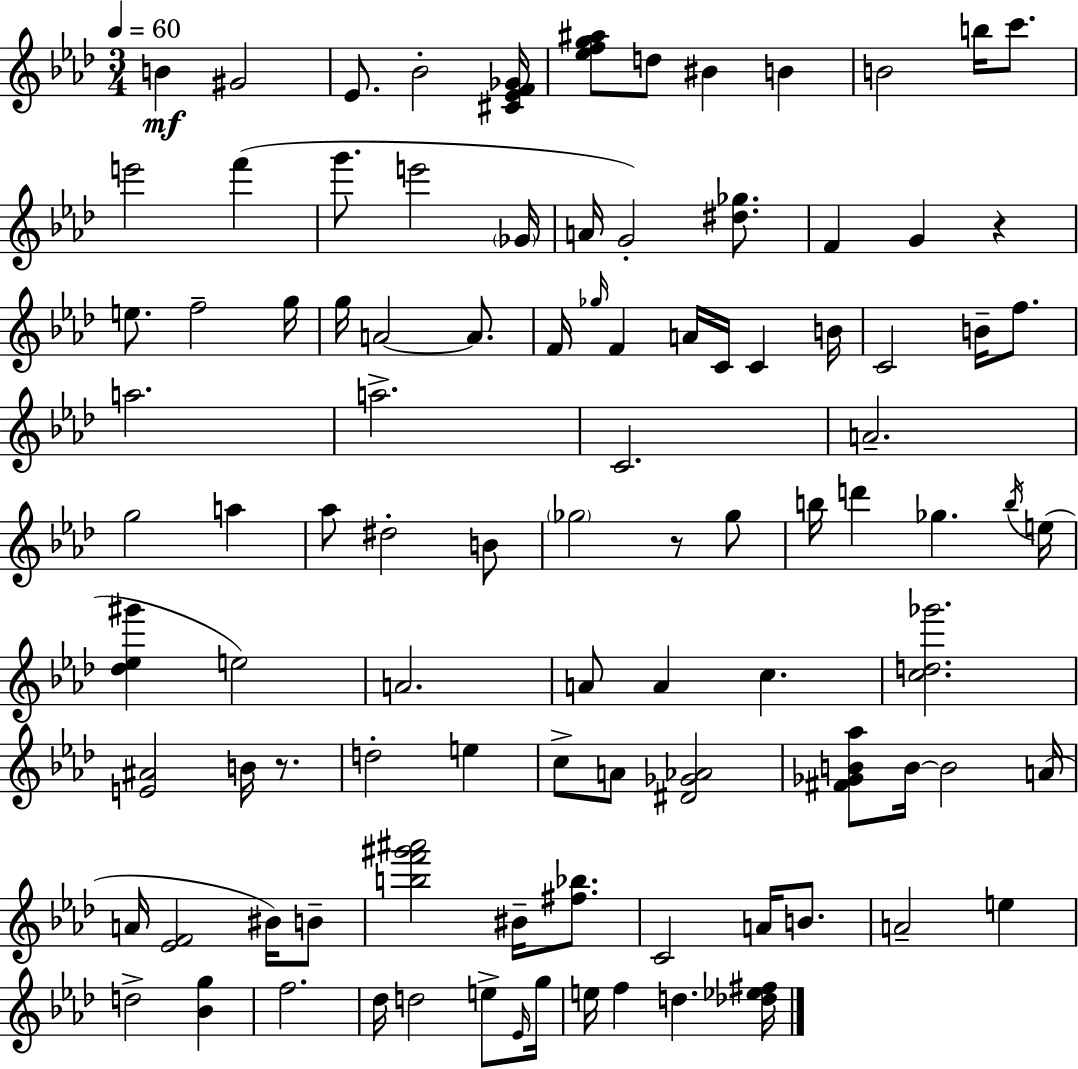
X:1
T:
M:3/4
L:1/8
Q:1/4=60
K:Ab
!mf!=B2 ^G4 | E3/2 .B4 [^CEF_G]/2 | [efg^a] =d ^B2 =B2 | =B4 =b/2 c'3/2 |
=e'4 (f'2 | g'3/2 =e'4 _G/2 | =A/2 .G4) [^d_g]3/2 | F2 G2 z2 |
=e3/2 !tenuto!f4 g/2 | g/2 =A4- =A3/2 | F/2 {_g/2} F2 =A/2 C/2 C2 =B/2 | C4 !tenuto!=B/2 f3/2 |
=a6 | !accent!=a6 | C6 | !tenuto!=A6 |
g4 =a2 | a .^d4 =B | _g4 z _g | =b/2 =d'2 _g3 {/=b/2} (=e/2 |
[de^g']2 =e4) | =A6 | =A =A2 c3 | [c=d_g']6 |
[=E^A]4 =B/2 z3/2 | .=d4 =e2 | !accent!c =A [^D_G_A]4 | [^F_G=Ba] =B/2- =B4 (=A/2 |
=A/2 [EF]4 ^B/2) !tenuto!=B | [=bf'^g'^a']4 !tenuto!^B/2 [^f_b]3/2 | C4 =A/2 =B3/2 | !tenuto!=A4 =e2 |
!accent!=d4 [Bg]2 | f6 | d/2 =d4 !accent!=e {_E/2} g/2 | =e/2 f2 =d3 [_d_e^f]/2 |]